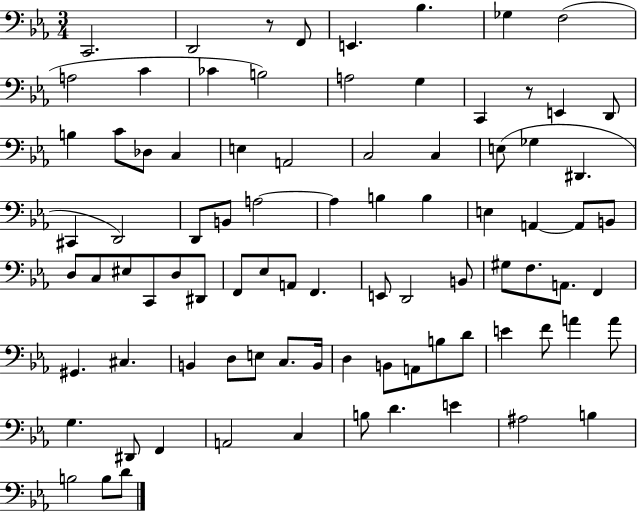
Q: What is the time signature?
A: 3/4